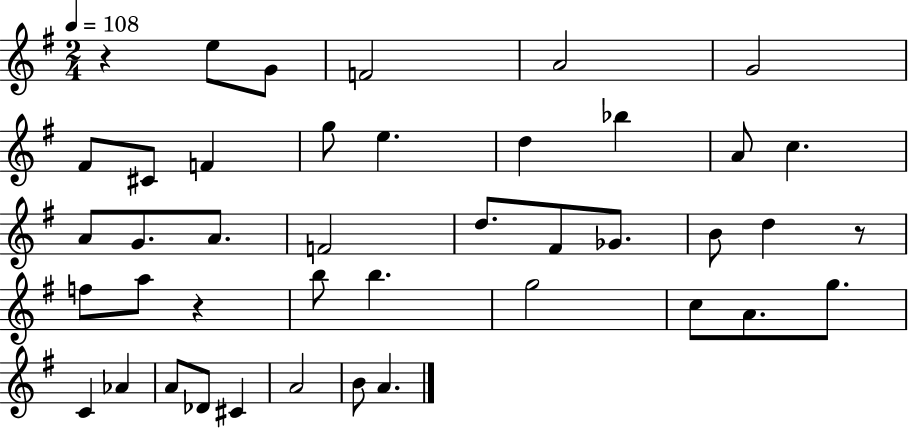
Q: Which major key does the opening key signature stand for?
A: G major